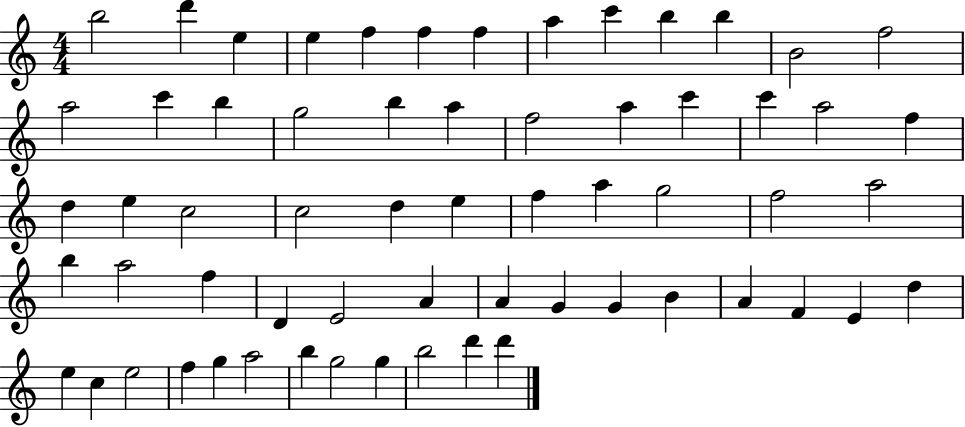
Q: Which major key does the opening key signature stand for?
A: C major